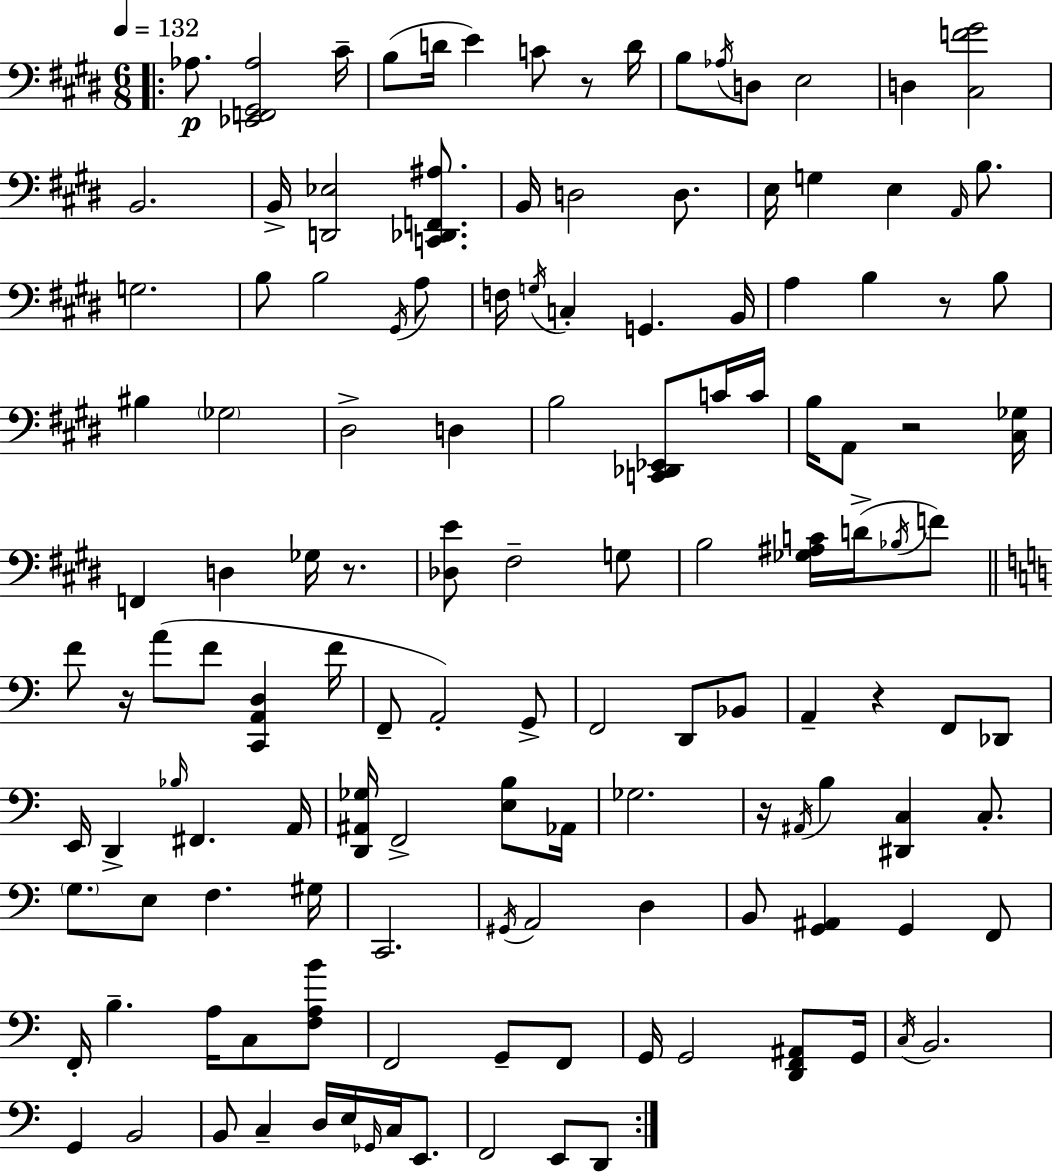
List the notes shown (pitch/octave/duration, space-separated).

Ab3/e. [Eb2,F2,G#2,Ab3]/h C#4/s B3/e D4/s E4/q C4/e R/e D4/s B3/e {Ab3/s} D3/e E3/h D3/q [C#3,F4,G#4]/h B2/h. B2/s [D2,Eb3]/h [C2,Db2,F2,A#3]/e. B2/s D3/h D3/e. E3/s G3/q E3/q {A2/s} B3/e. G3/h. B3/e B3/h {G#2/s} A3/e F3/s {G3/s} C3/q G2/q. B2/s A3/q B3/q R/e B3/e B#3/q Gb3/h D#3/h D3/q B3/h [C2,Db2,Eb2]/e C4/s C4/s B3/s A2/e R/h [C#3,Gb3]/s F2/q D3/q Gb3/s R/e. [Db3,E4]/e F#3/h G3/e B3/h [Gb3,A#3,C4]/s D4/s {Bb3/s} F4/e F4/e R/s A4/e F4/e [C2,A2,D3]/q F4/s F2/e A2/h G2/e F2/h D2/e Bb2/e A2/q R/q F2/e Db2/e E2/s D2/q {Bb3/s} F#2/q. A2/s [D2,A#2,Gb3]/s F2/h [E3,B3]/e Ab2/s Gb3/h. R/s {A#2/s} B3/q [D#2,C3]/q C3/e. G3/e. E3/e F3/q. G#3/s C2/h. {G#2/s} A2/h D3/q B2/e [G2,A#2]/q G2/q F2/e F2/s B3/q. A3/s C3/e [F3,A3,B4]/e F2/h G2/e F2/e G2/s G2/h [D2,F2,A#2]/e G2/s {C3/s} B2/h. G2/q B2/h B2/e C3/q D3/s E3/s {Gb2/s} C3/s E2/e. F2/h E2/e D2/e